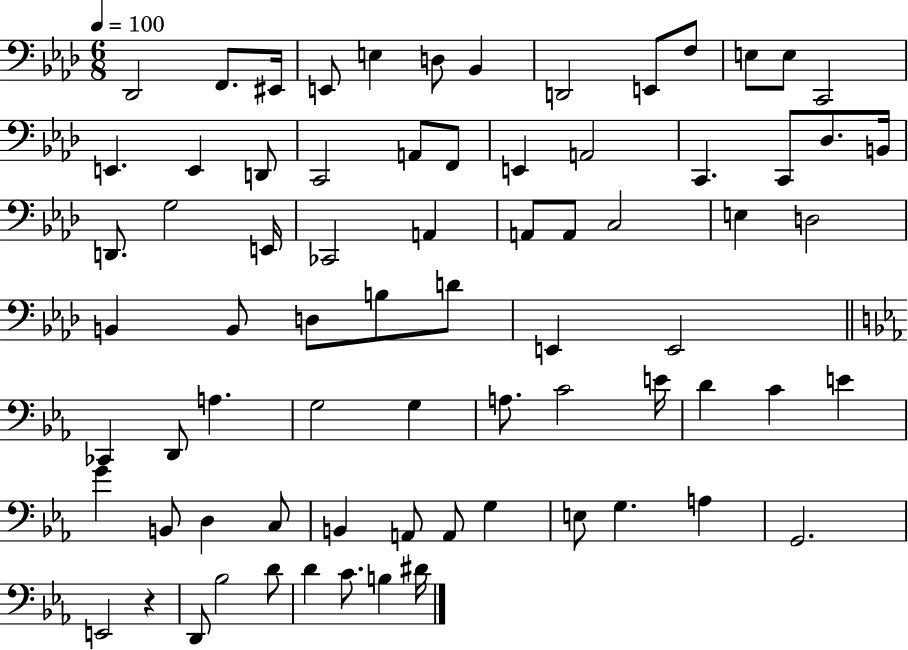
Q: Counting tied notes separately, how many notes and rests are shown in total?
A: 74